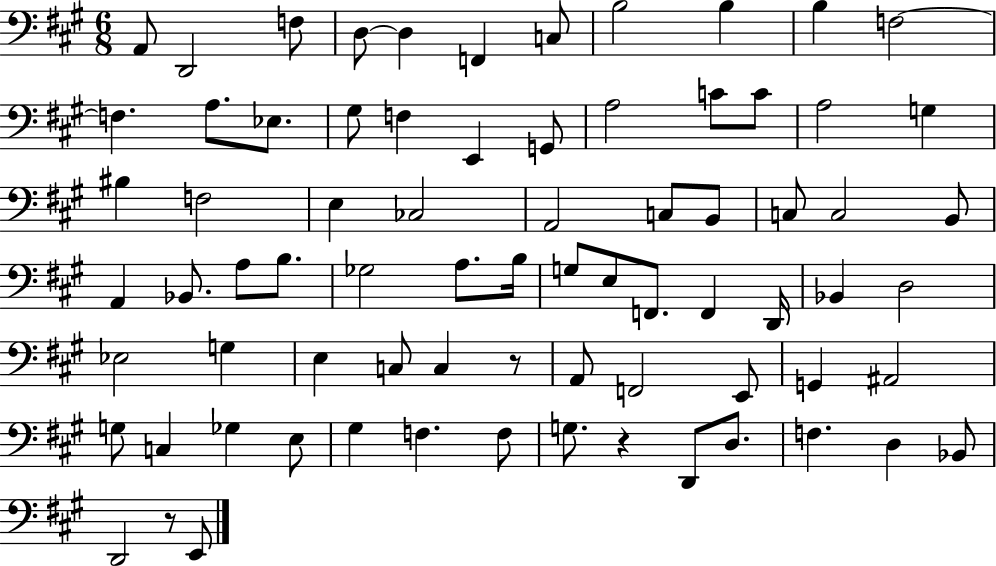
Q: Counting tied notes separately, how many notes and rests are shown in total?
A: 75